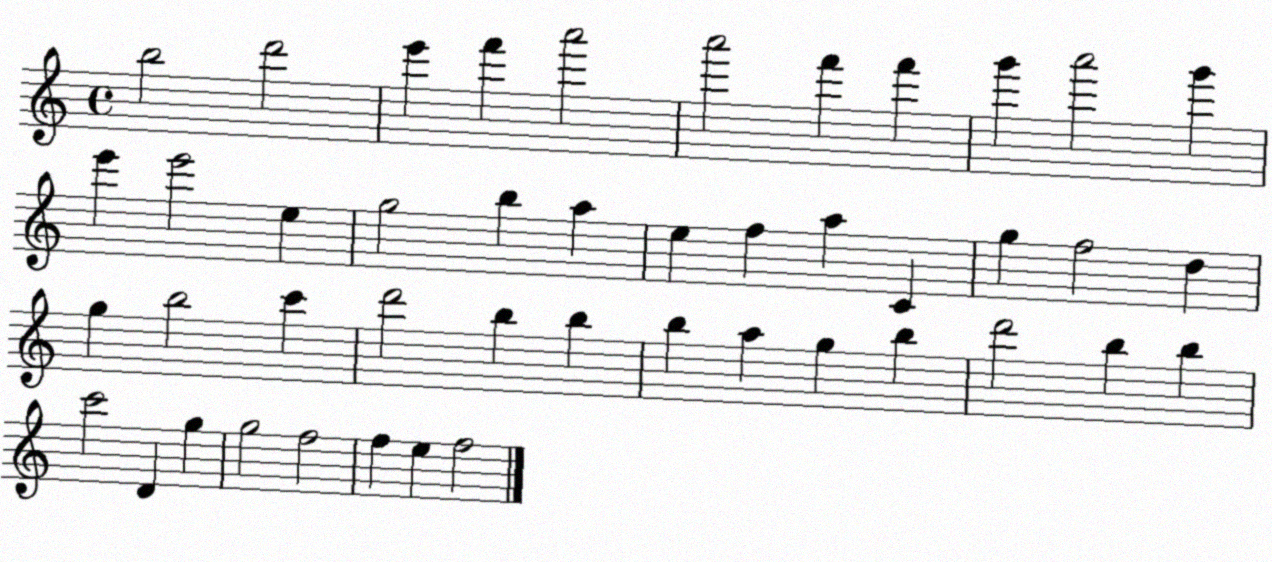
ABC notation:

X:1
T:
M:C
L:1/8
K:C
b4 d'4 | e'2 f'2 a'4 | a'4 f'2 f'2 | g'2 a'4 g'2 |
e'2 e'4 e2 | g4 b2 a2 | e2 f2 a2 C2 | g2 f4 d2 |
g2 b4 c'2 | d'4 b2 b2 | b2 a2 g2 b2 | d'4 b2 b2 |
c'4 D2 g2 | g4 f4 | f2 e2 f4 |]